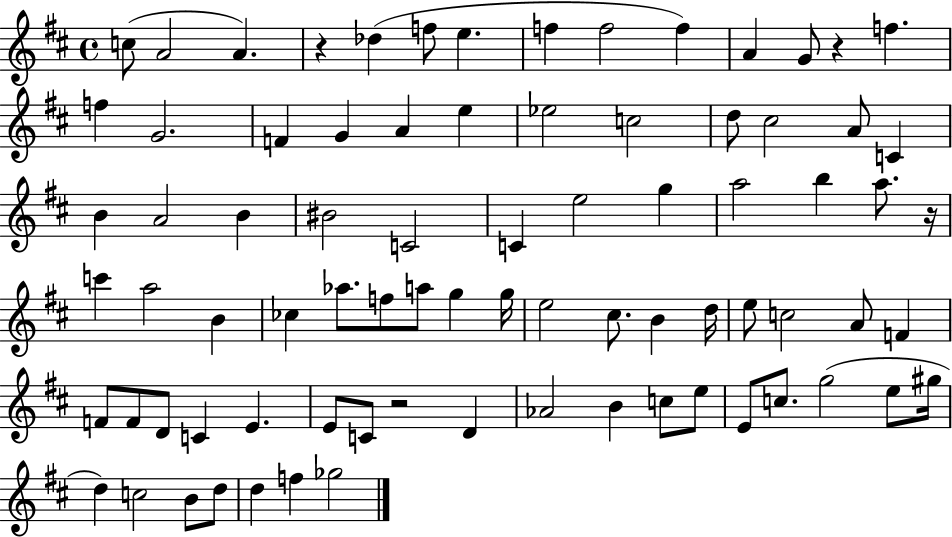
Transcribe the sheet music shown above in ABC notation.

X:1
T:
M:C
L:1/8
K:D
(=c A4 A3) | z2 (_d2 =f e3 | =f2 =f4 =f2) | A2 G z2 =f3 |
=f2 G6 | =F2 G2 A2 e2 | _e4 =c4 | d c4 A =C2 |
B2 A4 B2 | ^B4 =C4 | =C2 e4 g2 | a4 b2 a3/2 z/2 |
=c'2 a4 B2 | _c2 _a3/2 =f =a g2 g/2 | e4 c3/2 B2 d/2 | e =c4 A =F2 |
=F =F D =C2 E3 | E =C z4 D2 | _A4 B2 =c e | E =c3/2 (g4 e ^g/2 |
d2) =c4 B d | d2 =f2 _g4 |]